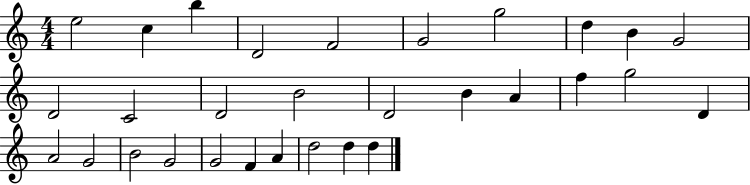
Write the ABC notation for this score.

X:1
T:
M:4/4
L:1/8
K:C
e4 c2 b2 | D4 F4 | G4 g4 | d2 B2 G4 |
D4 C4 | D4 B4 | D4 B2 A2 | f2 g4 D2 |
A4 G4 | B4 G4 | G4 F2 A2 | d4 d2 d2 |]